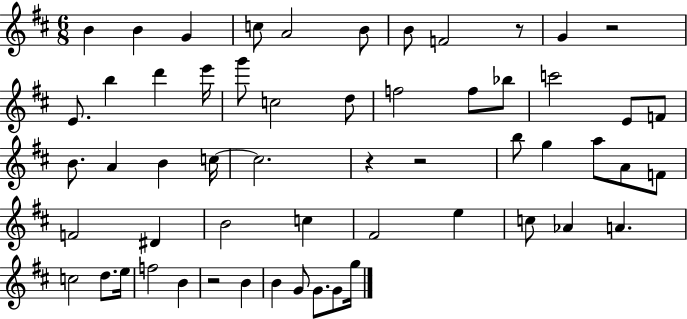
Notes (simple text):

B4/q B4/q G4/q C5/e A4/h B4/e B4/e F4/h R/e G4/q R/h E4/e. B5/q D6/q E6/s G6/e C5/h D5/e F5/h F5/e Bb5/e C6/h E4/e F4/e B4/e. A4/q B4/q C5/s C5/h. R/q R/h B5/e G5/q A5/e A4/e F4/e F4/h D#4/q B4/h C5/q F#4/h E5/q C5/e Ab4/q A4/q. C5/h D5/e. E5/s F5/h B4/q R/h B4/q B4/q G4/e G4/e. G4/e G5/s